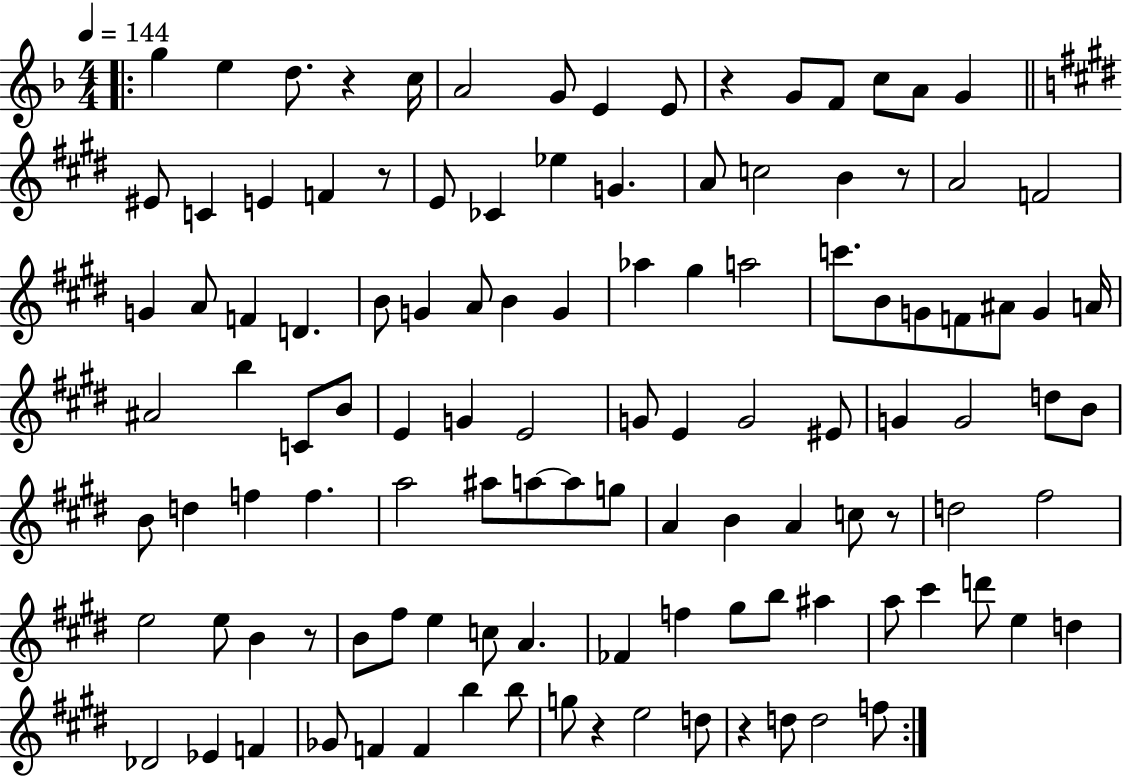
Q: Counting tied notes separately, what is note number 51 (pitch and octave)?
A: G4